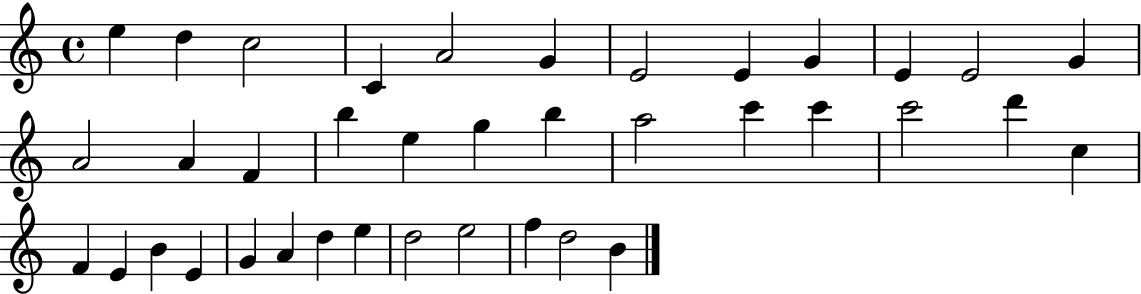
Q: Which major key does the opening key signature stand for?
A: C major